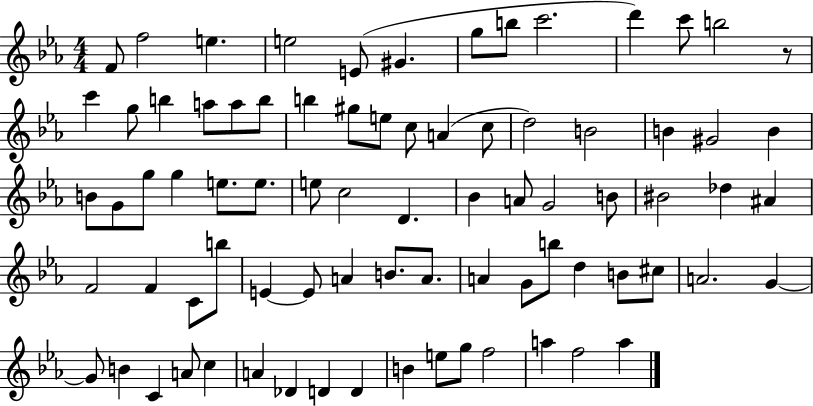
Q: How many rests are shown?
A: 1